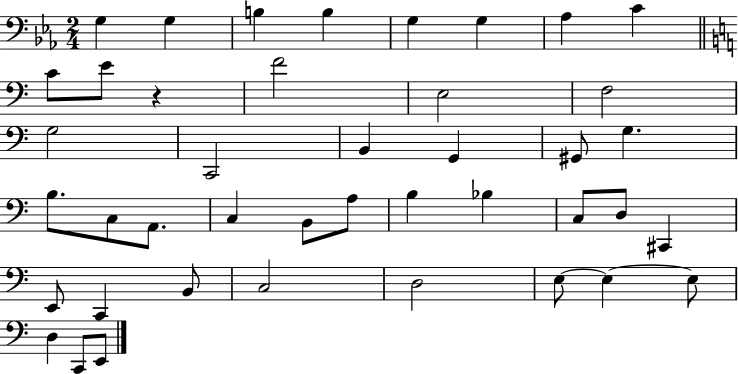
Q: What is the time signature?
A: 2/4